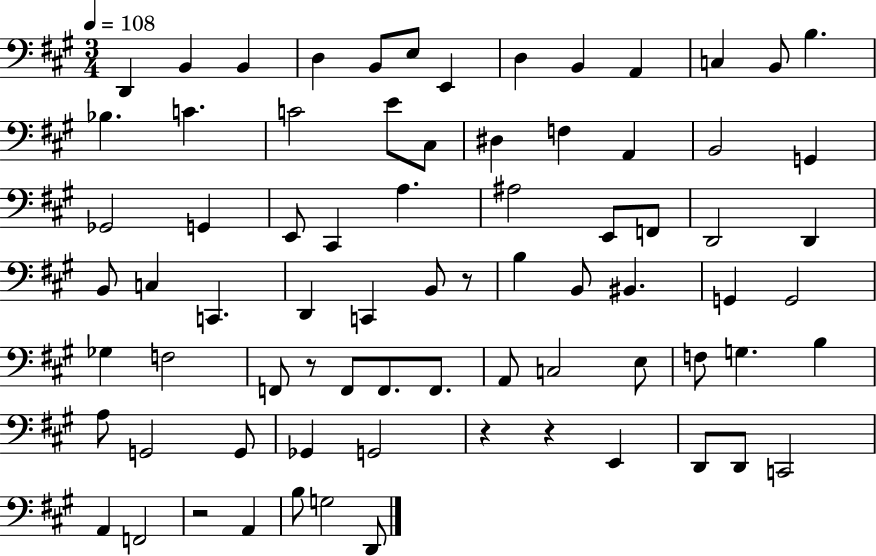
D2/q B2/q B2/q D3/q B2/e E3/e E2/q D3/q B2/q A2/q C3/q B2/e B3/q. Bb3/q. C4/q. C4/h E4/e C#3/e D#3/q F3/q A2/q B2/h G2/q Gb2/h G2/q E2/e C#2/q A3/q. A#3/h E2/e F2/e D2/h D2/q B2/e C3/q C2/q. D2/q C2/q B2/e R/e B3/q B2/e B#2/q. G2/q G2/h Gb3/q F3/h F2/e R/e F2/e F2/e. F2/e. A2/e C3/h E3/e F3/e G3/q. B3/q A3/e G2/h G2/e Gb2/q G2/h R/q R/q E2/q D2/e D2/e C2/h A2/q F2/h R/h A2/q B3/e G3/h D2/e